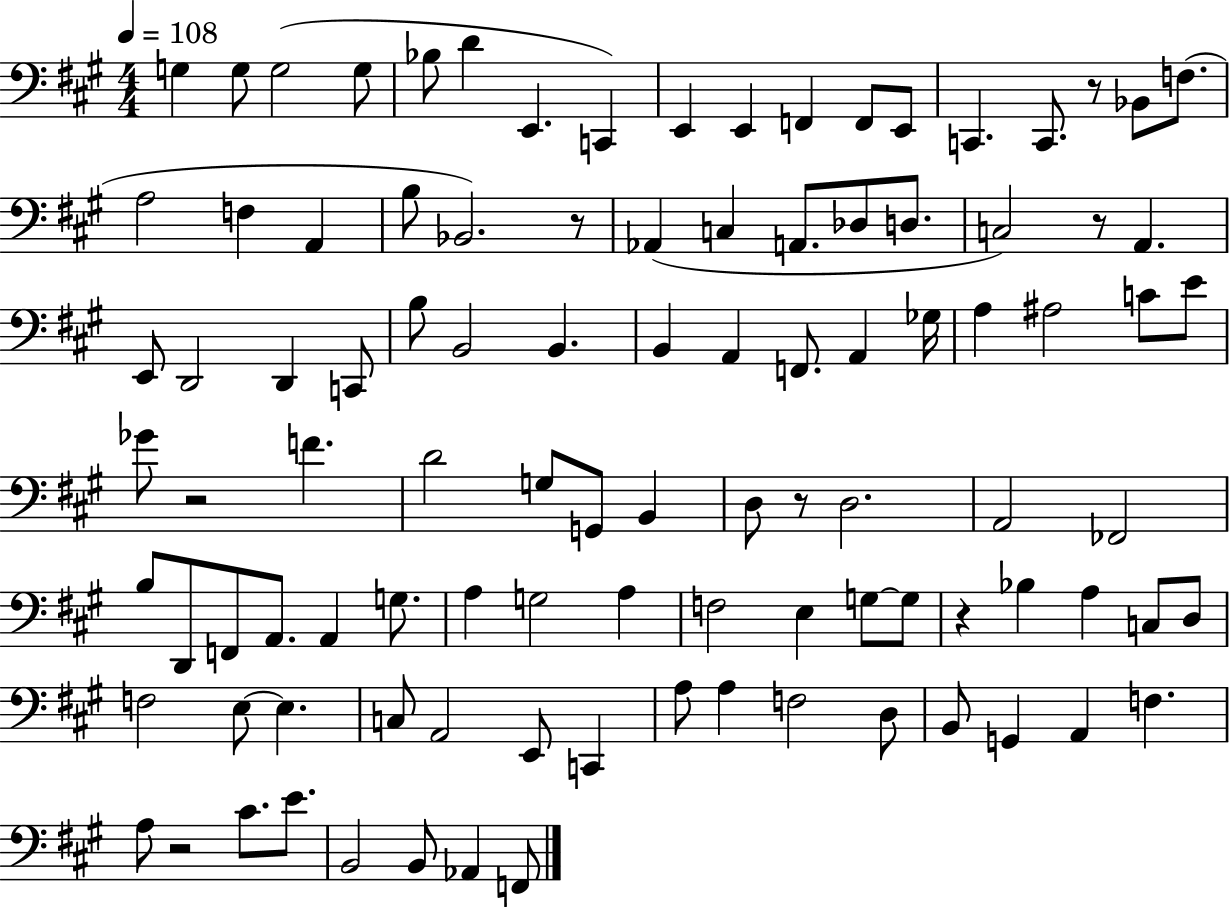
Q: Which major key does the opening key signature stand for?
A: A major